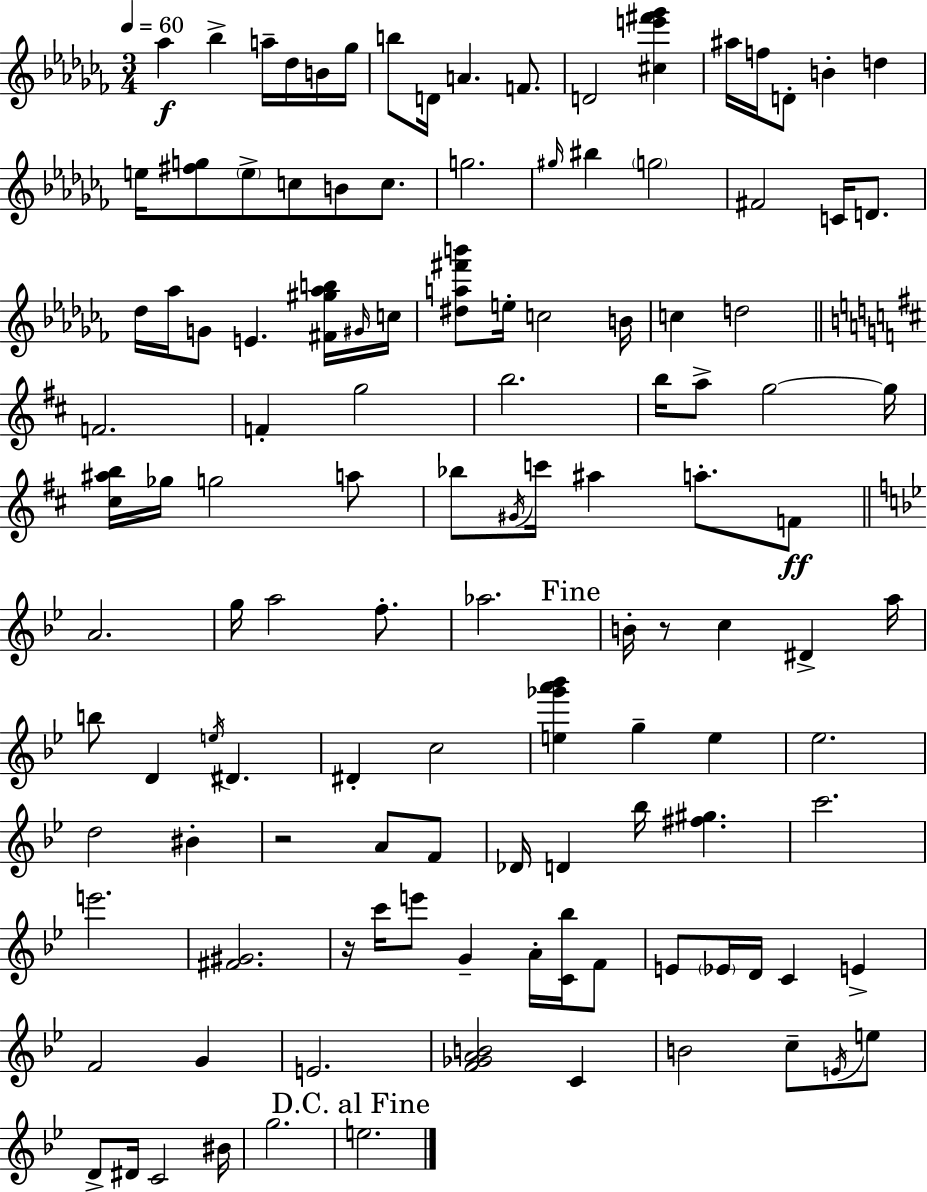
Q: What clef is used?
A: treble